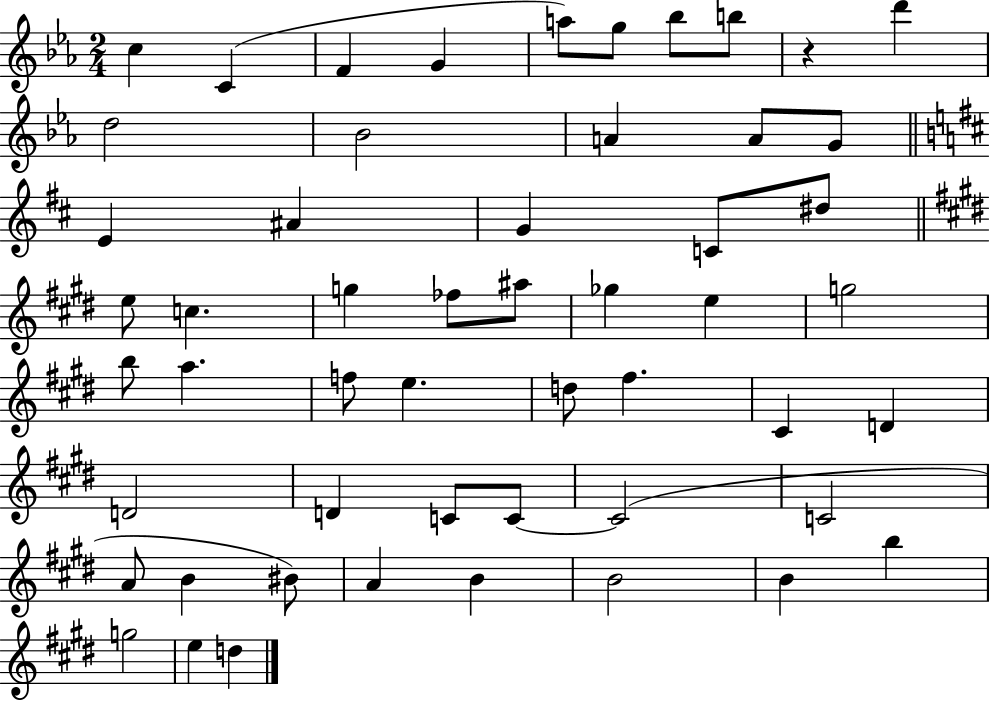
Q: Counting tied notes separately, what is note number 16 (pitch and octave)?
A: A#4